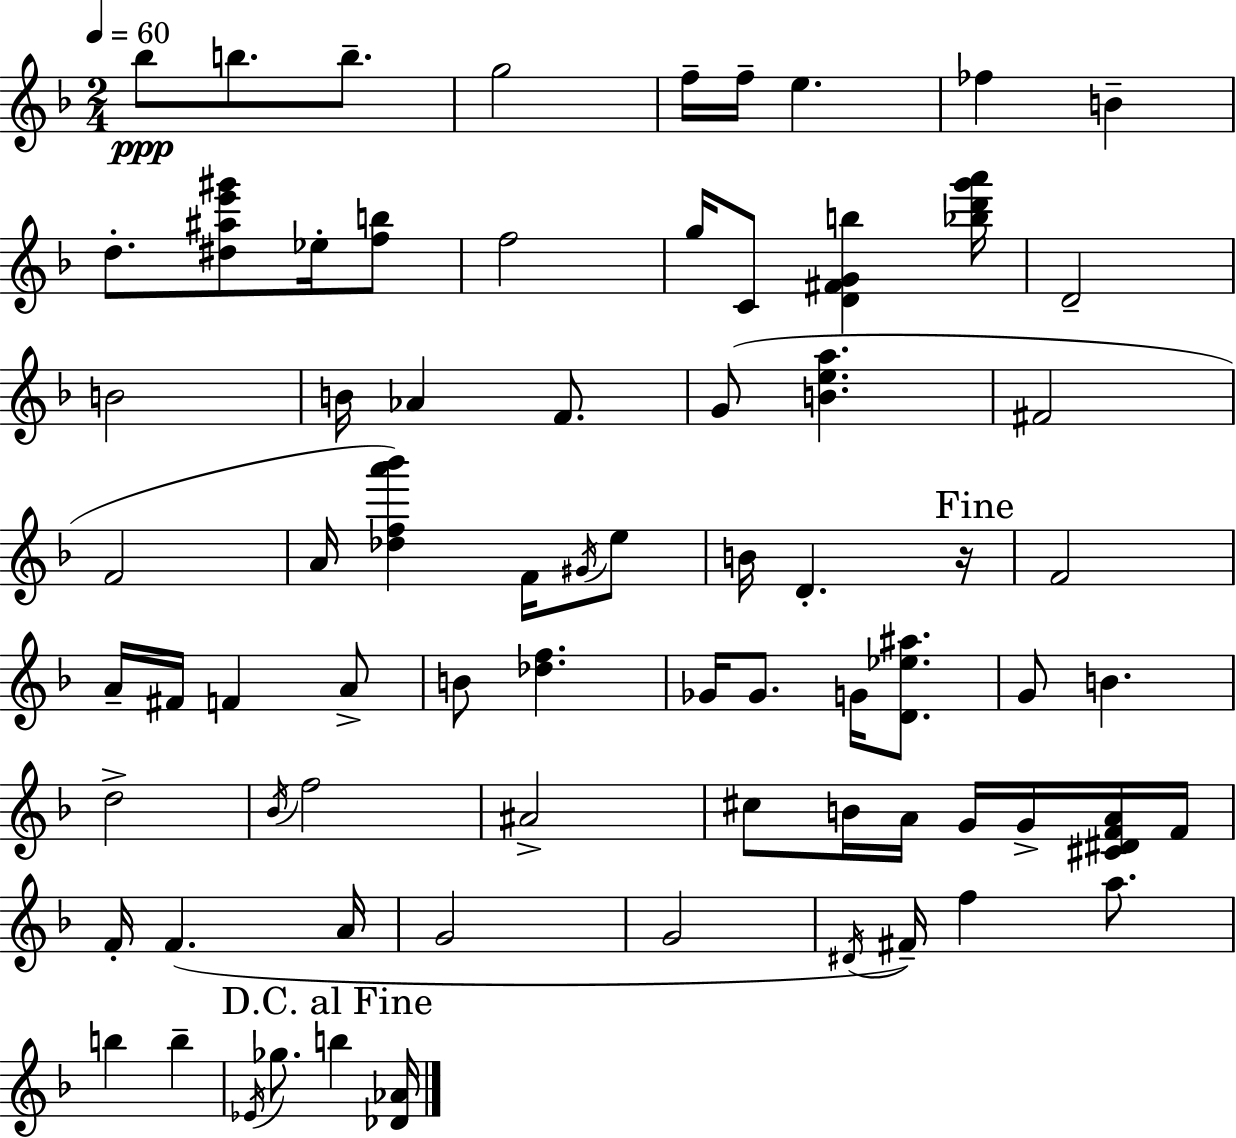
{
  \clef treble
  \numericTimeSignature
  \time 2/4
  \key f \major
  \tempo 4 = 60
  bes''8\ppp b''8. b''8.-- | g''2 | f''16-- f''16-- e''4. | fes''4 b'4-- | \break d''8.-. <dis'' ais'' e''' gis'''>8 ees''16-. <f'' b''>8 | f''2 | g''16 c'8 <d' fis' g' b''>4 <bes'' d''' g''' a'''>16 | d'2-- | \break b'2 | b'16 aes'4 f'8. | g'8( <b' e'' a''>4. | fis'2 | \break f'2 | a'16 <des'' f'' a''' bes'''>4) f'16 \acciaccatura { gis'16 } e''8 | b'16 d'4.-. r16 | \once \override Score.RehearsalMark.break-visibility = #begin-of-line-invisible \once \override Score.RehearsalMark.self-alignment-X = #RIGHT \mark "Fine" f'2 | \break a'16-- fis'16 f'4 a'8-> | b'8 <des'' f''>4. | ges'16 ges'8. g'16 <d' ees'' ais''>8. | g'8 b'4. | \break d''2-> | \acciaccatura { bes'16 } f''2 | ais'2-> | cis''8 b'16 a'16 g'16 g'16-> <cis' dis' f' a'>16 f'16 | \break f'16-. f'4.( a'16 | g'2 | g'2 | \acciaccatura { dis'16 } fis'16--) f''4 a''8. | \break b''4 b''4-- | \acciaccatura { ees'16 } ges''8. b''4 <des' aes'>16 | \once \override Score.RehearsalMark.break-visibility = #begin-of-line-invisible \once \override Score.RehearsalMark.self-alignment-X = #RIGHT \mark "D.C. al Fine" \bar "|."
}